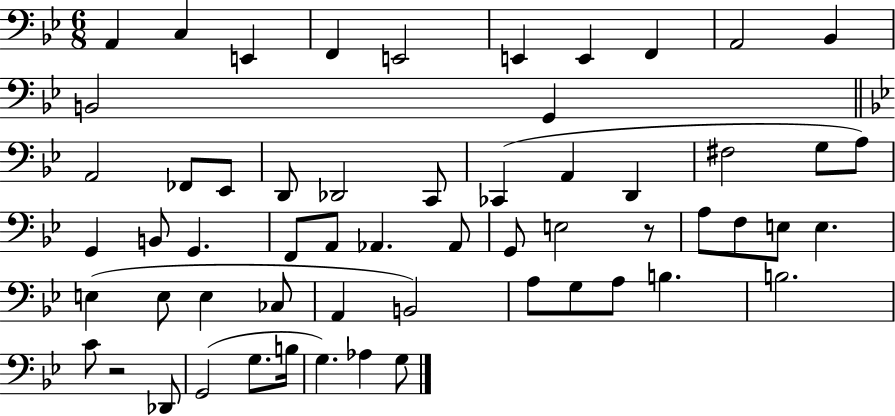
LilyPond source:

{
  \clef bass
  \numericTimeSignature
  \time 6/8
  \key bes \major
  a,4 c4 e,4 | f,4 e,2 | e,4 e,4 f,4 | a,2 bes,4 | \break b,2 g,4 | \bar "||" \break \key g \minor a,2 fes,8 ees,8 | d,8 des,2 c,8 | ces,4( a,4 d,4 | fis2 g8 a8) | \break g,4 b,8 g,4. | f,8 a,8 aes,4. aes,8 | g,8 e2 r8 | a8 f8 e8 e4. | \break e4( e8 e4 ces8 | a,4 b,2) | a8 g8 a8 b4. | b2. | \break c'8 r2 des,8 | g,2( g8. b16 | g4.) aes4 g8 | \bar "|."
}